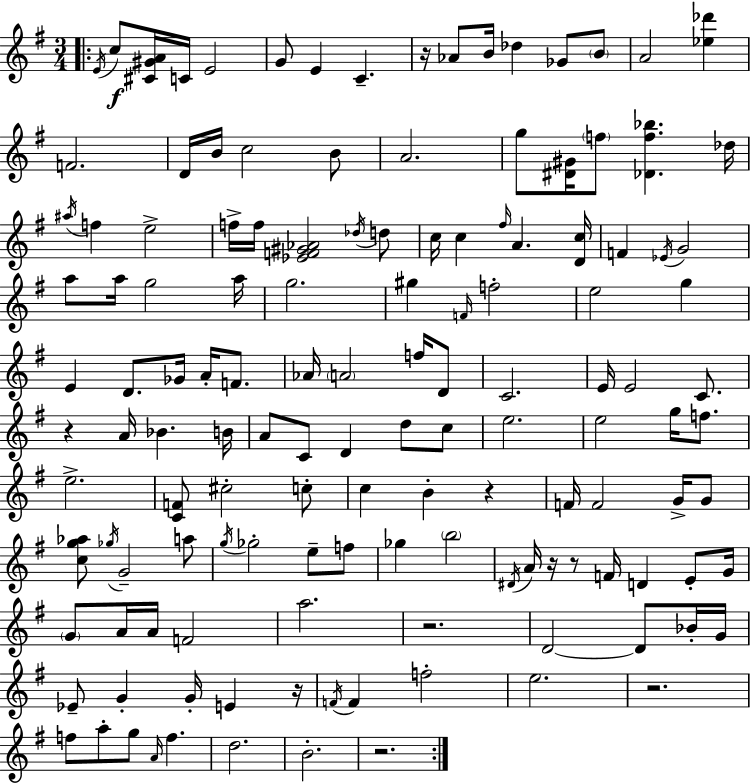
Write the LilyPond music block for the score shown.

{
  \clef treble
  \numericTimeSignature
  \time 3/4
  \key e \minor
  \repeat volta 2 { \bar ".|:" \acciaccatura { e'16 }\f c''8 <cis' gis' a'>16 c'16 e'2 | g'8 e'4 c'4.-- | r16 aes'8 b'16 des''4 ges'8 \parenthesize b'8 | a'2 <ees'' des'''>4 | \break f'2. | d'16 b'16 c''2 b'8 | a'2. | g''8 <dis' gis'>16 \parenthesize f''8 <des' f'' bes''>4. des''16 | \break \acciaccatura { ais''16 } f''4 e''2-> | f''16-> f''16 <ees' f' gis' aes'>2 \acciaccatura { des''16 } d''8 | c''16 c''4 \grace { fis''16 } a'4. <d' c''>16 | f'4 \acciaccatura { ees'16 } g'2 | \break a''8 a''16 g''2 a''16 | g''2. | gis''4 \grace { f'16 } f''2-. | e''2 g''4 | \break e'4 d'8. ges'16 a'16-. f'8. | aes'16 \parenthesize a'2 f''16 d'8 | c'2. | e'16 e'2 c'8. | \break r4 a'16 bes'4. b'16 | a'8 c'8 d'4 d''8 c''8 | e''2. | e''2 g''16 f''8. | \break e''2.-> | <c' f'>8 cis''2-. c''8-. | c''4 b'4-. r4 | f'16 f'2 g'16-> g'8 | \break <c'' g'' aes''>8 \acciaccatura { ges''16 } g'2-- a''8 | \acciaccatura { g''16 } ges''2-. e''8-- f''8 | ges''4 \parenthesize b''2 | \acciaccatura { dis'16 } a'16 r16 r8 f'16 d'4 e'8-. g'16 | \break \parenthesize g'8 a'16 a'16 f'2 | a''2. | r2. | d'2~ d'8 bes'16-. g'16 | \break ees'8-- g'4-. g'16-. e'4 r16 | \acciaccatura { f'16 } f'4 f''2-. | e''2. | r2. | \break f''8 a''8-. g''8 \grace { a'16 } f''4. | d''2. | b'2.-. | r2. | \break }
}